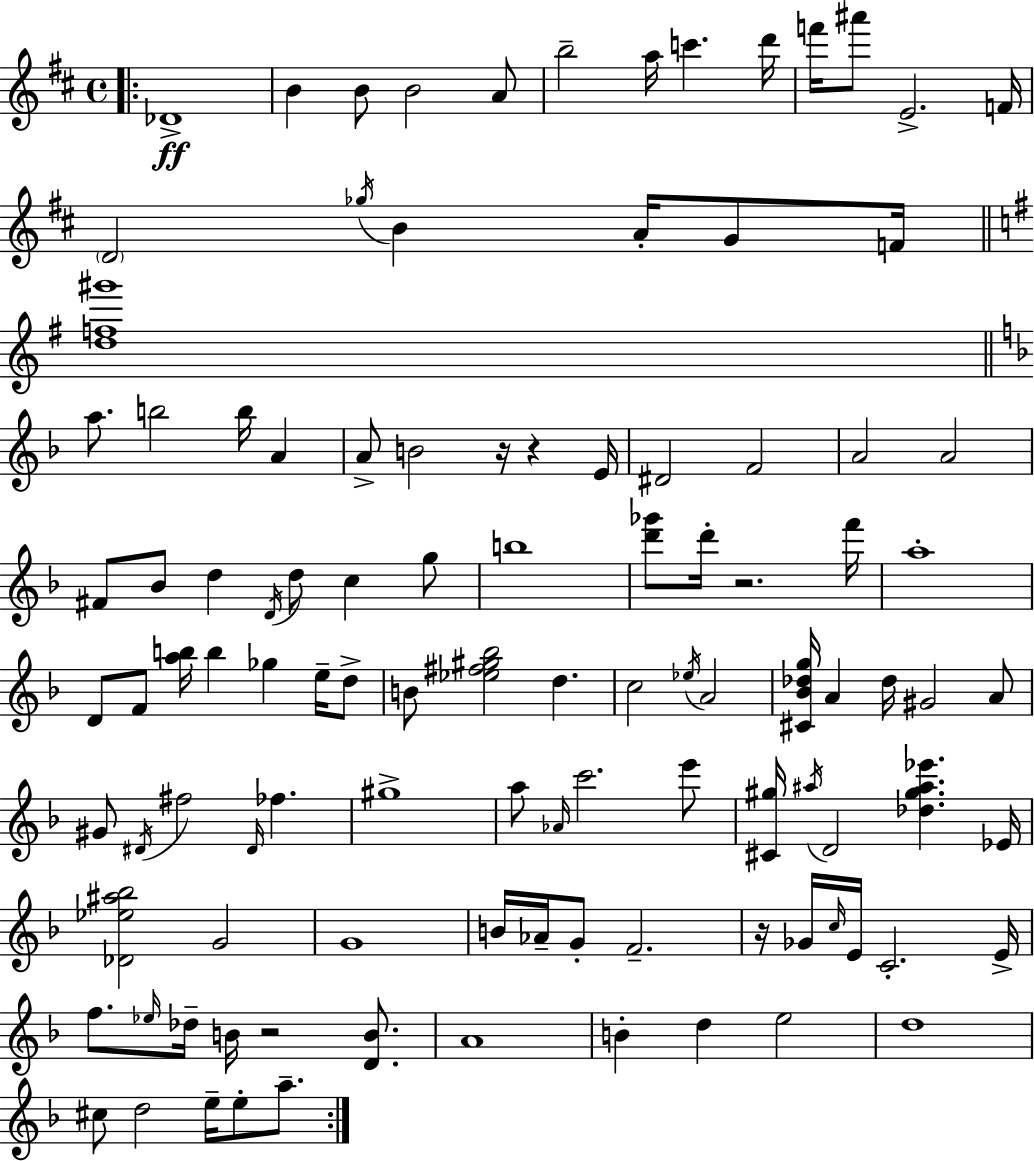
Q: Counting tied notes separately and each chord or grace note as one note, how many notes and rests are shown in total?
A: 108